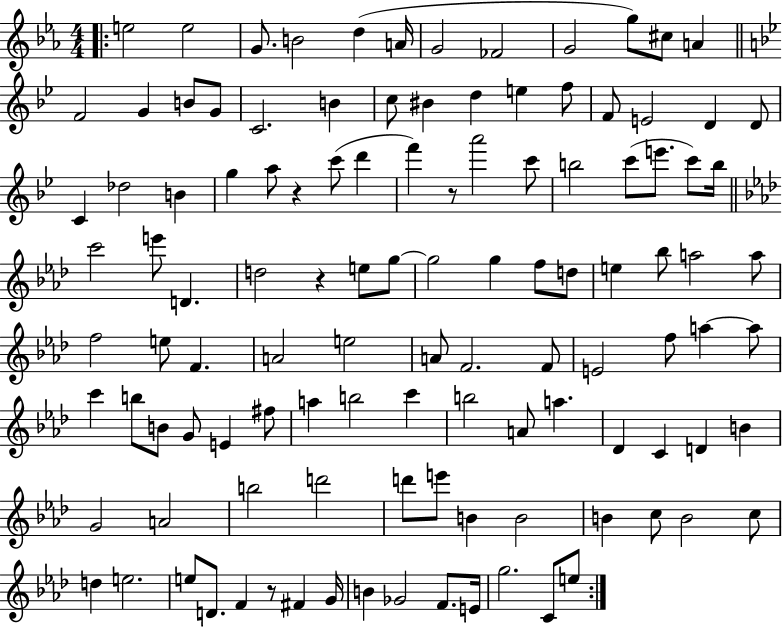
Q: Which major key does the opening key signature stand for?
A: Eb major